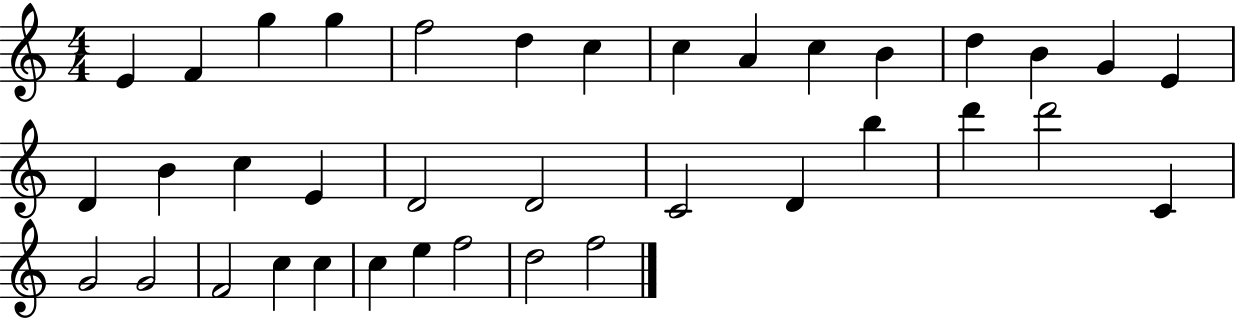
E4/q F4/q G5/q G5/q F5/h D5/q C5/q C5/q A4/q C5/q B4/q D5/q B4/q G4/q E4/q D4/q B4/q C5/q E4/q D4/h D4/h C4/h D4/q B5/q D6/q D6/h C4/q G4/h G4/h F4/h C5/q C5/q C5/q E5/q F5/h D5/h F5/h